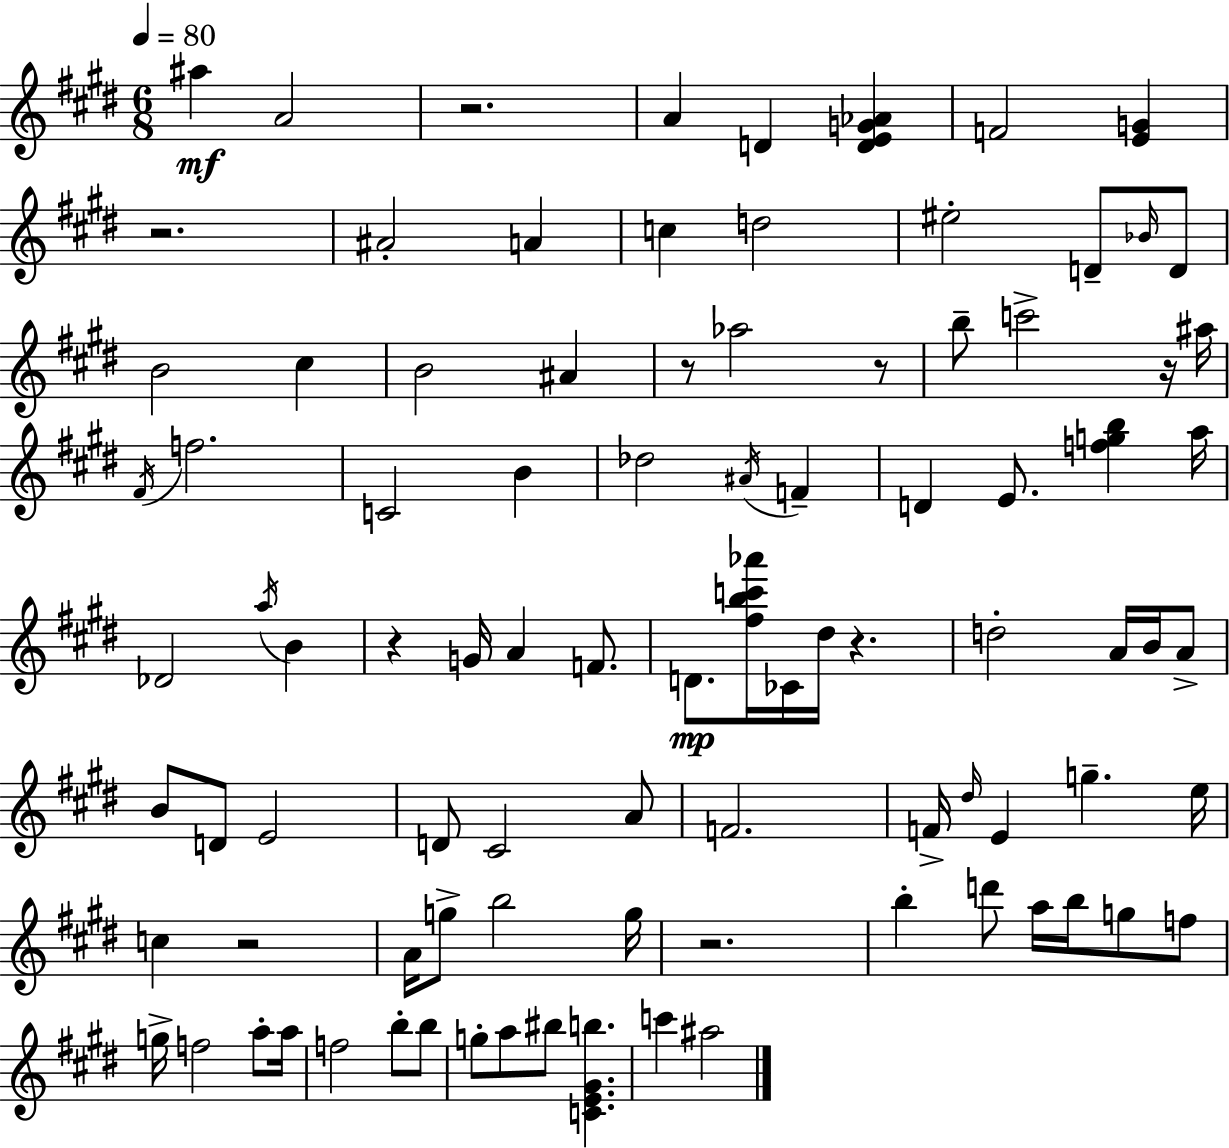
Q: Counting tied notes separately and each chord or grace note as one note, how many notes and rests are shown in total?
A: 93